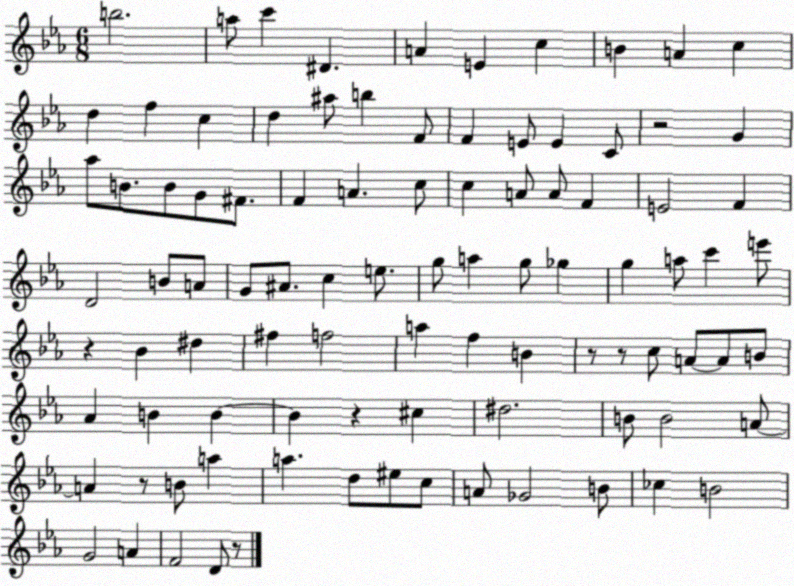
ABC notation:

X:1
T:
M:6/8
L:1/8
K:Eb
=b6 | =a c'2 ^D3 | =A2 =E2 c2 | =B2 =A2 c2 |
d2 f2 c2 | d2 ^a =b2 F | F2 =E =E2 C | z4 G2 |
a =B3/2 =B G ^F3/2 | F2 =A3 c | c2 =A =A F2 | =E4 F2 |
D4 =B =A | G ^A3/2 c2 =e3/2 | g =a2 g _g2 | g2 =a c'2 =e' |
z2 B2 ^d2 | ^f2 =f4 | =a2 f2 =B2 | z z c =A- =A =B |
A2 =B2 =B2- | =B2 z2 ^c2 | ^d6 | =B =B4 =A- |
=A2 z =B =a2 | =a3 d ^e c | =A _G4 =B | _c2 =B4 |
G4 =A2 | F4 D z |]